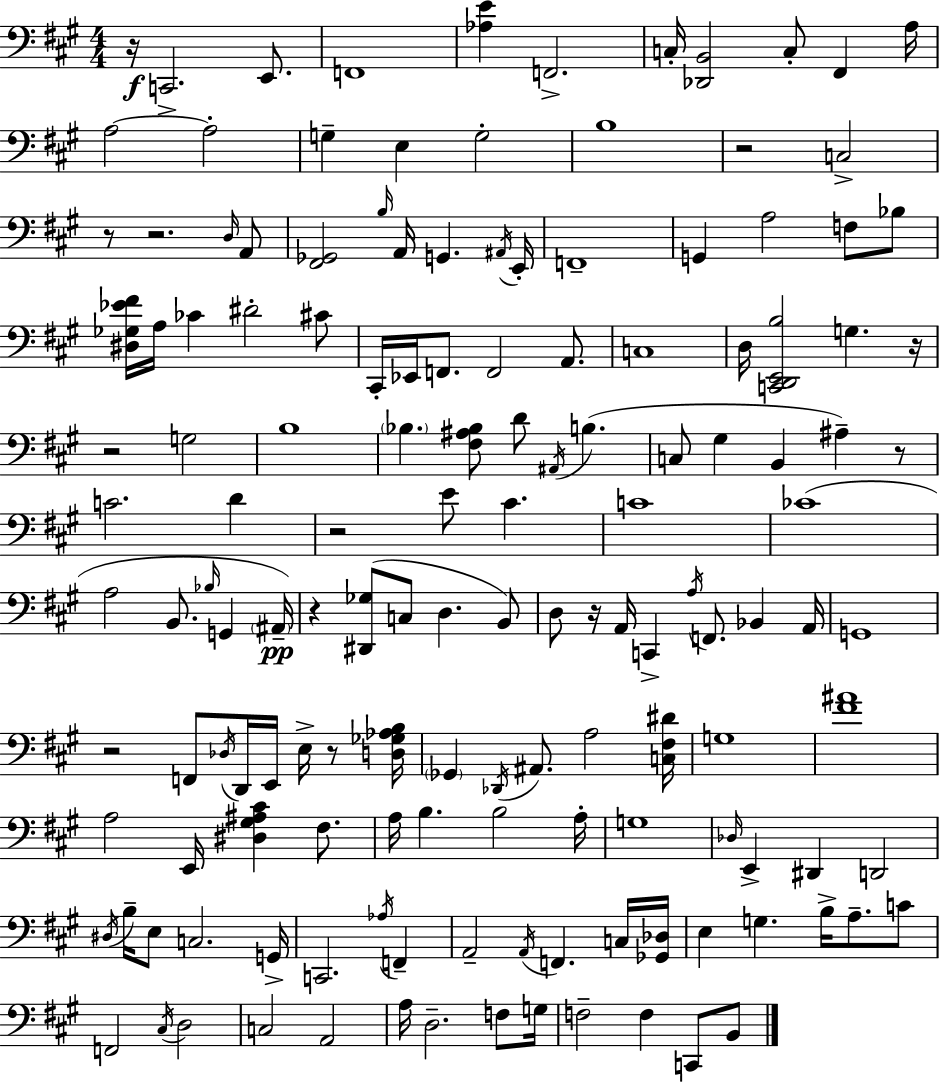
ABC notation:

X:1
T:
M:4/4
L:1/8
K:A clef=bass
!f!z/2 !accent!=C,,6 E,,3/2 | =F,,8 | [_A,E]2 !accent!=F,,6 | .=C,/2 [_D,,B,,]4 .=C, F,,2 A,/2 |
A,4- .A,4 | !tenuto!=G,2 E,2 .=G,4 | B,8 | z4 !accent!=C,4 |
z z6 {D,/2} A,, | [F,,_G,,]4 {B,/2} A,,/2 =G,,3 {/^A,,/2} .E,,/2 | !tenuto!=F,,8 | =G,,2 A,4 =F, _B, |
[^D,_G,_EF]/2 A,/2 _C2 .^D4 ^C | .C,,/2 _E,,/2 =F,,3/2 =F,,4 A,,3/2 | =C,8 | D,/2 [=C,,D,,E,,B,]4 =G,3 z/2 |
z4 =G,4 | B,8 | _B,3 [F,^A,_B,] D {/^A,,/2} (=B,3 | =C, G,2 B,,2 !tenuto!^A,2) z |
=C6 D2 | z4 E C3 | =C8 | (_C8 |
A,4 B,,3/2 {_B,/2} =G,,2 !pp!!tenuto!^A,,/2) | z2 ([^D,,_G,] =C, =D,3 B,,) | D, z/2 A,,/2 !accent!=C,,2 {/A,/2} =F,,3/2 _B,,2 A,,/2 | =G,,8 |
z4 =F,, {/_D,/2} =D,,/2 E,,/2 !accent!E,/2 z [=D,_G,_A,B,]/2 | _G,,2 {/_D,,/2} ^A,,3/2 =A,4 [=C,F,^D]/2 | =G,8 | [F^A]8 |
A,4 E,,/2 [^D,G,^A,C]2 F,3/2 | A,/2 B,3 B,4 .A,/2 | =G,8 | {_D,/2} !accent!E,,2 ^D,,2 =D,,4 |
{/^D,/2} !tenuto!B,/2 E, =C,6 !accent!=G,,/2 | =C,,6 {/_A,/2} !tenuto!=F,,2 | !tenuto!A,,4 {/A,,/2} =F,,3 =C,/2 [_G,,_D,]/2 | E,2 =G,3 !accent!B,/2 !tenuto!A,3/2 =C |
=F,,4 {/C,/2} D,4 | =C,4 A,,4 | A,/2 !tenuto!D,6 =F, =G,/2 | !tenuto!=F,4 =F,2 =C,, B,, |]